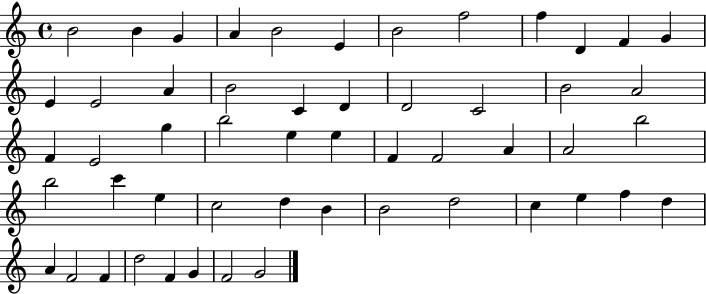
X:1
T:
M:C
L:1/8
K:C
B4 B2 G2 | A2 B4 E2 | B4 f4 | f2 D2 F2 G2 |
E2 E4 A2 | B4 C2 D2 | D4 C4 | B4 A4 |
F2 E4 g2 | b4 e2 e2 | F2 F4 A2 | A4 b4 |
b4 c'2 e2 | c4 d2 B2 | B4 d4 | c2 e2 f2 d2 |
A2 F4 F2 | d4 F2 G2 | F4 G4 |]